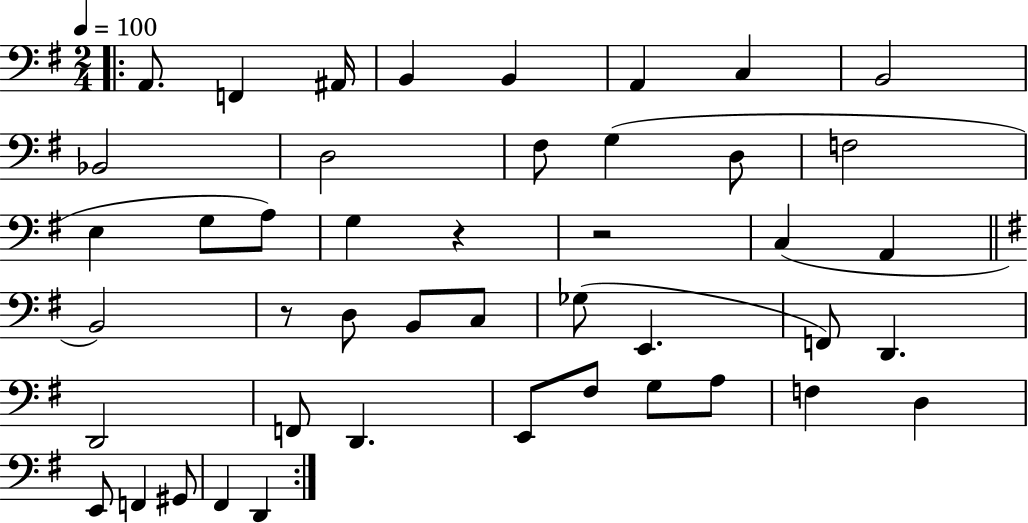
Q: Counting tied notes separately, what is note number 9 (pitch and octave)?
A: Bb2